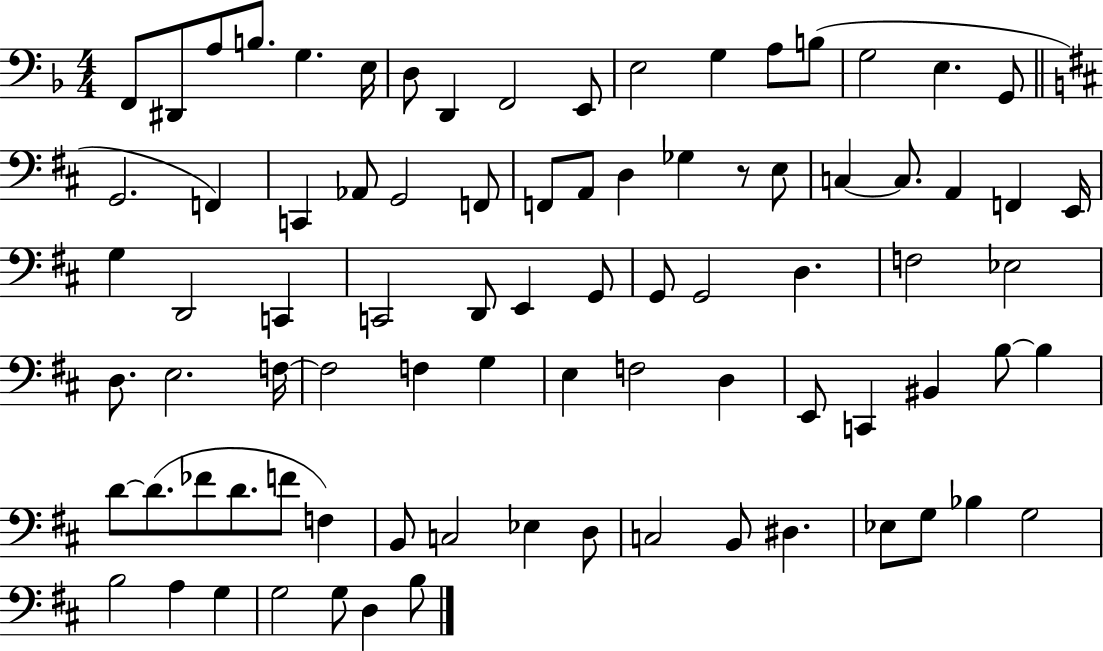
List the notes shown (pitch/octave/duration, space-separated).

F2/e D#2/e A3/e B3/e. G3/q. E3/s D3/e D2/q F2/h E2/e E3/h G3/q A3/e B3/e G3/h E3/q. G2/e G2/h. F2/q C2/q Ab2/e G2/h F2/e F2/e A2/e D3/q Gb3/q R/e E3/e C3/q C3/e. A2/q F2/q E2/s G3/q D2/h C2/q C2/h D2/e E2/q G2/e G2/e G2/h D3/q. F3/h Eb3/h D3/e. E3/h. F3/s F3/h F3/q G3/q E3/q F3/h D3/q E2/e C2/q B#2/q B3/e B3/q D4/e D4/e. Fb4/e D4/e. F4/e F3/q B2/e C3/h Eb3/q D3/e C3/h B2/e D#3/q. Eb3/e G3/e Bb3/q G3/h B3/h A3/q G3/q G3/h G3/e D3/q B3/e